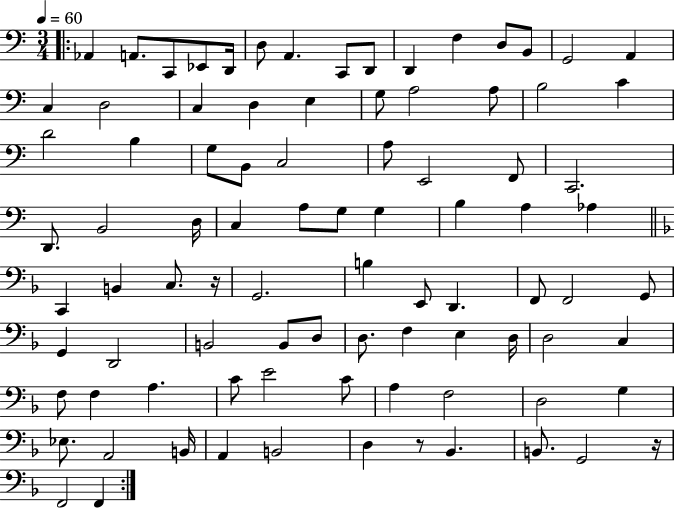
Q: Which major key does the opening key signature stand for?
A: C major